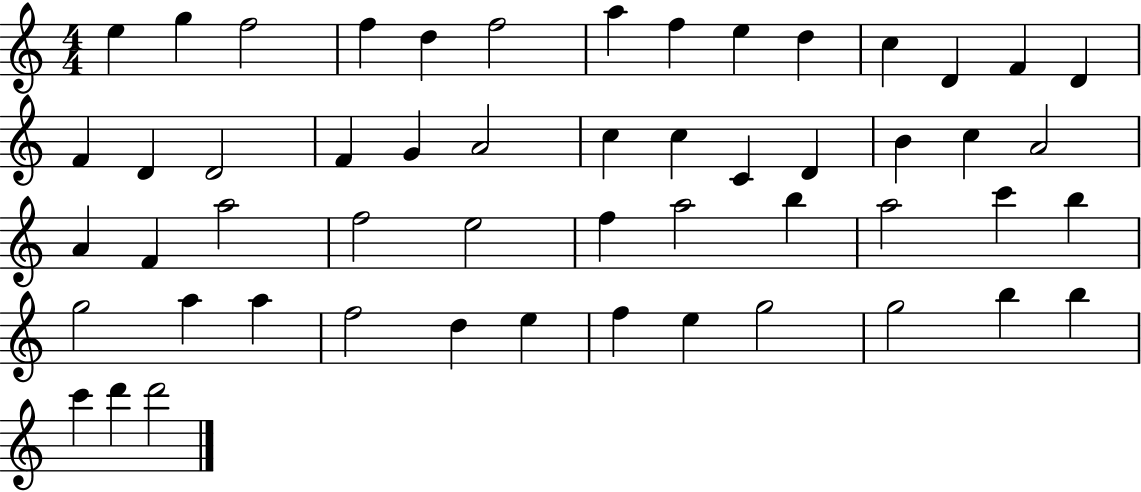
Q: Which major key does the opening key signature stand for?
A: C major